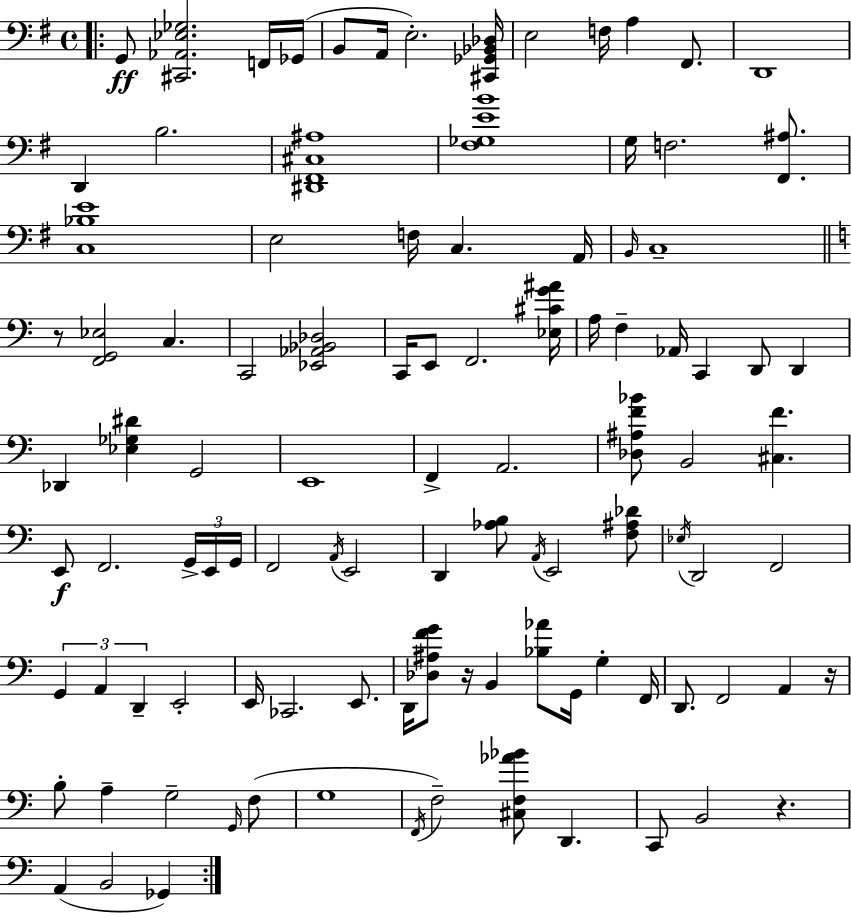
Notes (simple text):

G2/e [C#2,Ab2,Eb3,Gb3]/h. F2/s Gb2/s B2/e A2/s E3/h. [C#2,Gb2,Bb2,Db3]/s E3/h F3/s A3/q F#2/e. D2/w D2/q B3/h. [D#2,F#2,C#3,A#3]/w [F#3,Gb3,E4,B4]/w G3/s F3/h. [F#2,A#3]/e. [C3,Bb3,E4]/w E3/h F3/s C3/q. A2/s {B2/s} C3/w R/e [F2,G2,Eb3]/h C3/q. C2/h [Eb2,Ab2,Bb2,Db3]/h C2/s E2/e F2/h. [Eb3,C#4,G4,A#4]/s A3/s F3/q Ab2/s C2/q D2/e D2/q Db2/q [Eb3,Gb3,D#4]/q G2/h E2/w F2/q A2/h. [Db3,A#3,F4,Bb4]/e B2/h [C#3,F4]/q. E2/e F2/h. 3(G2/s E2/s G2/s) F2/h {A2/s} E2/h D2/q [Ab3,B3]/e {A2/s} E2/h [F3,A#3,Db4]/e {Eb3/s} D2/h F2/h 3(G2/q A2/q D2/q) E2/h E2/s Cb2/h. E2/e. D2/s [Db3,A#3,F4,G4]/e R/s B2/q [Bb3,Ab4]/e G2/s G3/q F2/s D2/e. F2/h A2/q R/s B3/e A3/q G3/h {G2/s} F3/e G3/w {F2/s} F3/h [C#3,F3,Ab4,Bb4]/e D2/q. C2/e B2/h R/q. A2/q B2/h Gb2/q